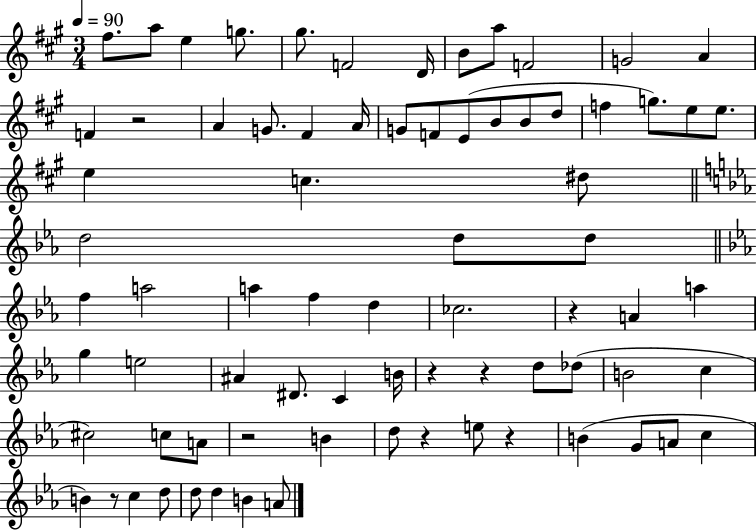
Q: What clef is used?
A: treble